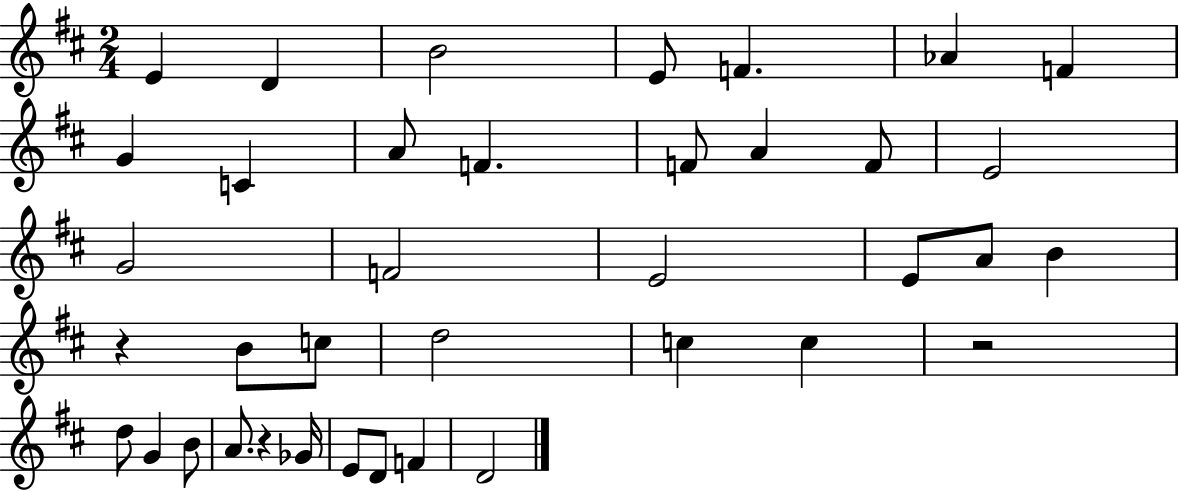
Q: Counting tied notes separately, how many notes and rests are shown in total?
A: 38